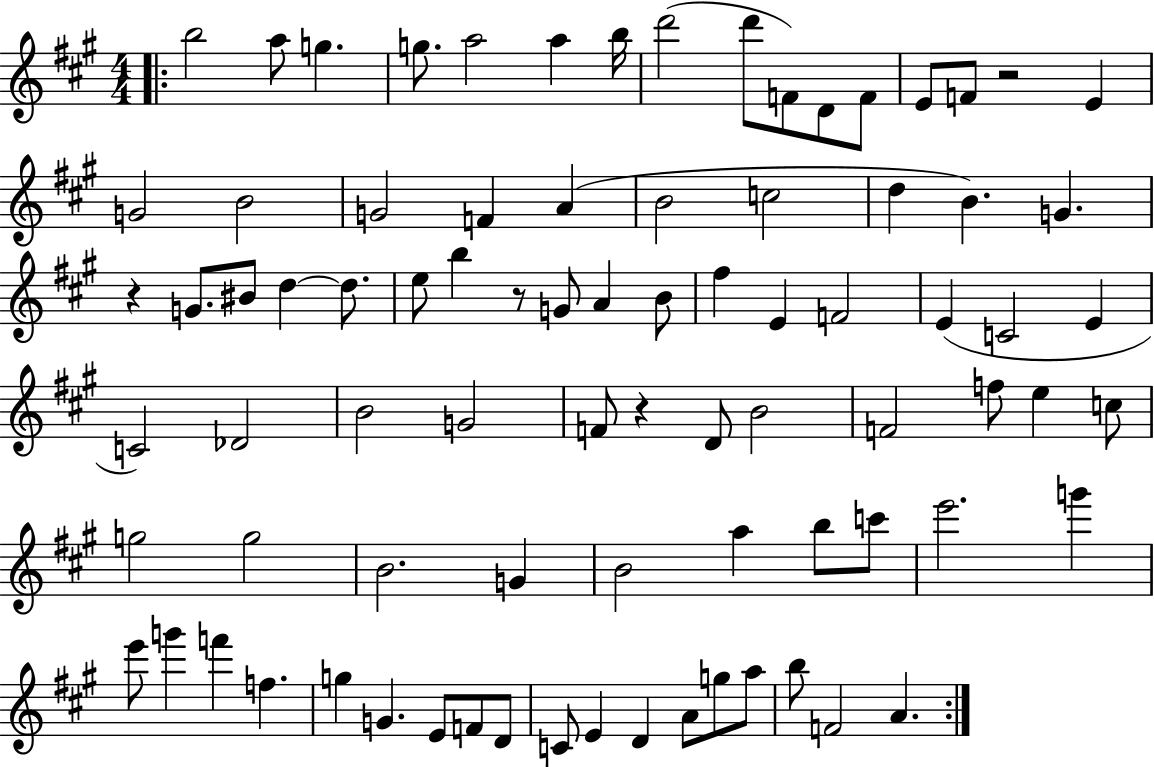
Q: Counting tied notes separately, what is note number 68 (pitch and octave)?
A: E4